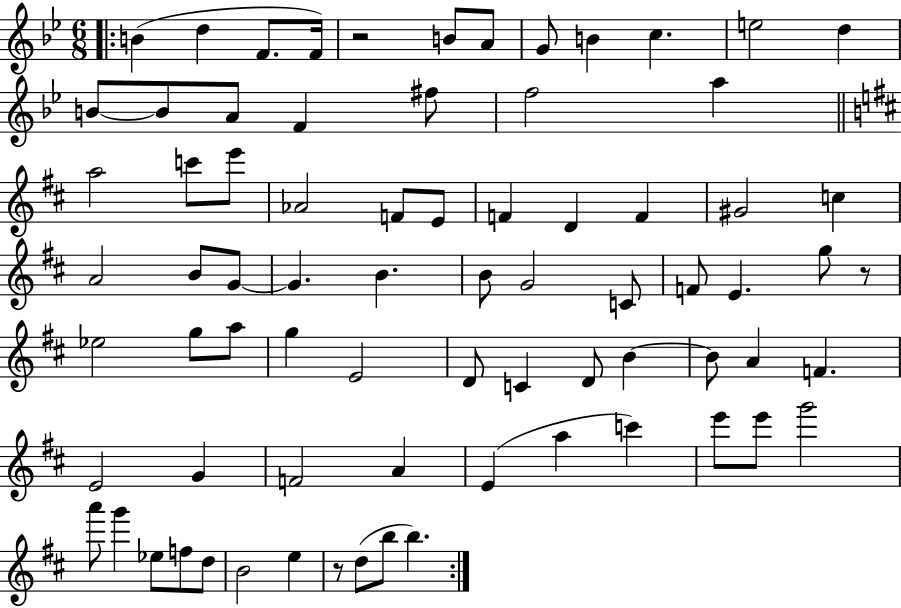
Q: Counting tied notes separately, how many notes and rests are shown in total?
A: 75